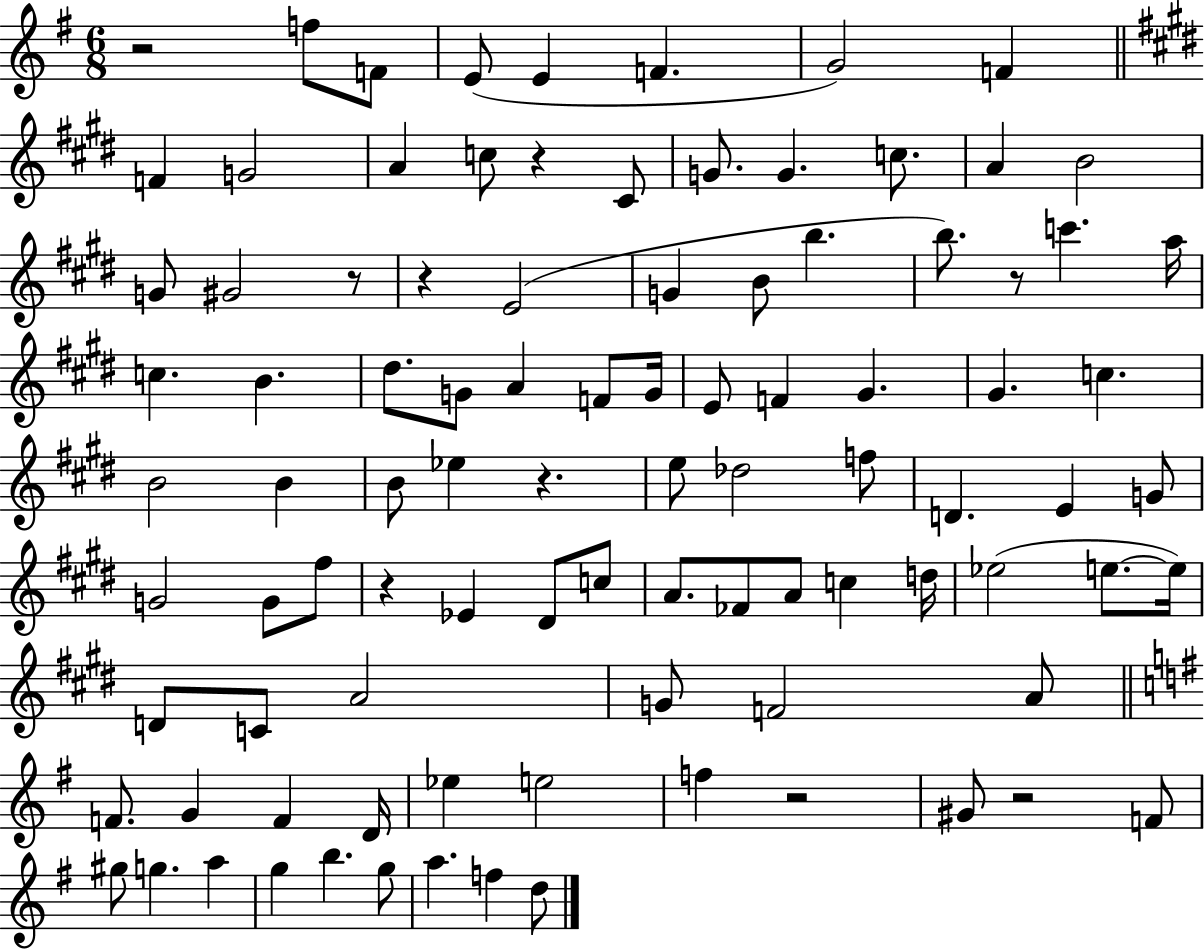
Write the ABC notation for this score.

X:1
T:
M:6/8
L:1/8
K:G
z4 =f =F | (E E2 =F3 | G4) =F2 ||
K:E
=F2 =G4 | A2 =c z2 ^C | =G3/2 =G3 =c3/2 | A2 B4 |
=G ^G4 z | z2 (E4 | =G2 B b3 | b3/2) z =c'3 a/2 |
=c3 B3 | d3/2 =G A2 =F =G/2 | E =F2 G3 | G3 =c3 |
B4 B2 | B _e2 z3 | e _d4 =f | =D3 E2 =G |
=G4 =G f | z2 _E2 D =c | A3/2 _F A =c2 =d/2 | (_e4 =e3/2- =e/2) |
=D =C A4 | =G =F4 A ||
K:G
=F3/2 G2 =F2 D/2 | _e2 =e4 | =f2 z4 | ^G z4 =F |
^g =g3 a2 | g2 b3 g | a3 =f2 d |]